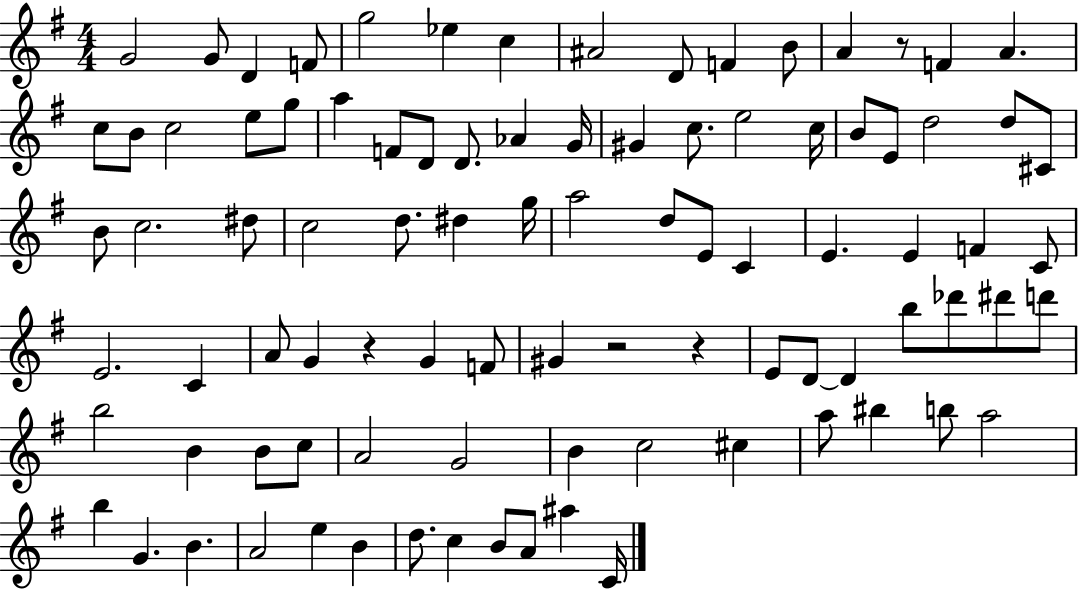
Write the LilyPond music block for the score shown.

{
  \clef treble
  \numericTimeSignature
  \time 4/4
  \key g \major
  g'2 g'8 d'4 f'8 | g''2 ees''4 c''4 | ais'2 d'8 f'4 b'8 | a'4 r8 f'4 a'4. | \break c''8 b'8 c''2 e''8 g''8 | a''4 f'8 d'8 d'8. aes'4 g'16 | gis'4 c''8. e''2 c''16 | b'8 e'8 d''2 d''8 cis'8 | \break b'8 c''2. dis''8 | c''2 d''8. dis''4 g''16 | a''2 d''8 e'8 c'4 | e'4. e'4 f'4 c'8 | \break e'2. c'4 | a'8 g'4 r4 g'4 f'8 | gis'4 r2 r4 | e'8 d'8~ d'4 b''8 des'''8 dis'''8 d'''8 | \break b''2 b'4 b'8 c''8 | a'2 g'2 | b'4 c''2 cis''4 | a''8 bis''4 b''8 a''2 | \break b''4 g'4. b'4. | a'2 e''4 b'4 | d''8. c''4 b'8 a'8 ais''4 c'16 | \bar "|."
}